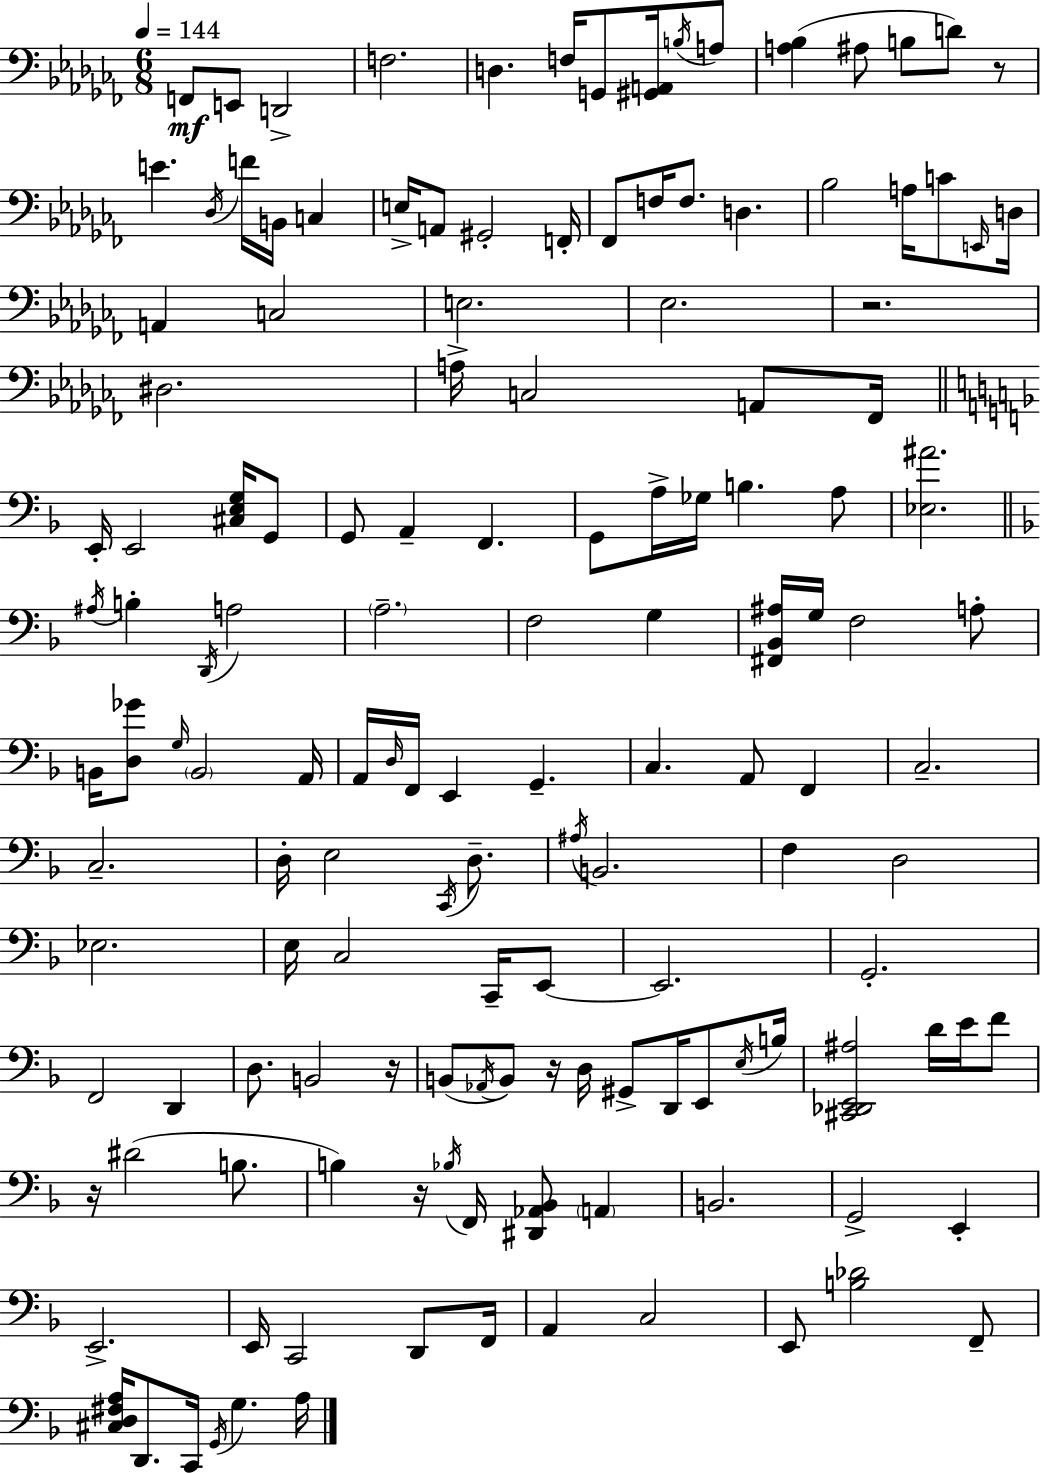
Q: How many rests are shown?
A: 6